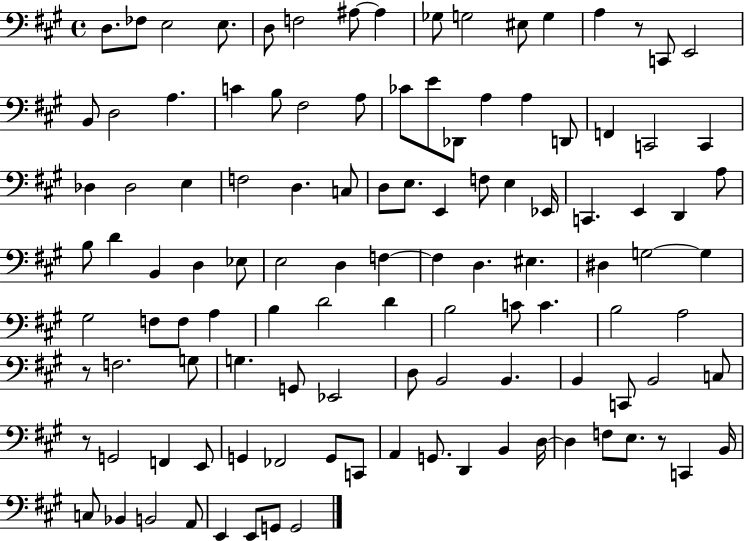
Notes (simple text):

D3/e. Fb3/e E3/h E3/e. D3/e F3/h A#3/e A#3/q Gb3/e G3/h E#3/e G3/q A3/q R/e C2/e E2/h B2/e D3/h A3/q. C4/q B3/e F#3/h A3/e Cb4/e E4/e Db2/e A3/q A3/q D2/e F2/q C2/h C2/q Db3/q Db3/h E3/q F3/h D3/q. C3/e D3/e E3/e. E2/q F3/e E3/q Eb2/s C2/q. E2/q D2/q A3/e B3/e D4/q B2/q D3/q Eb3/e E3/h D3/q F3/q F3/q D3/q. E#3/q. D#3/q G3/h G3/q G#3/h F3/e F3/e A3/q B3/q D4/h D4/q B3/h C4/e C4/q. B3/h A3/h R/e F3/h. G3/e G3/q. G2/e Eb2/h D3/e B2/h B2/q. B2/q C2/e B2/h C3/e R/e G2/h F2/q E2/e G2/q Fb2/h G2/e C2/e A2/q G2/e. D2/q B2/q D3/s D3/q F3/e E3/e. R/e C2/q B2/s C3/e Bb2/q B2/h A2/e E2/q E2/e G2/e G2/h